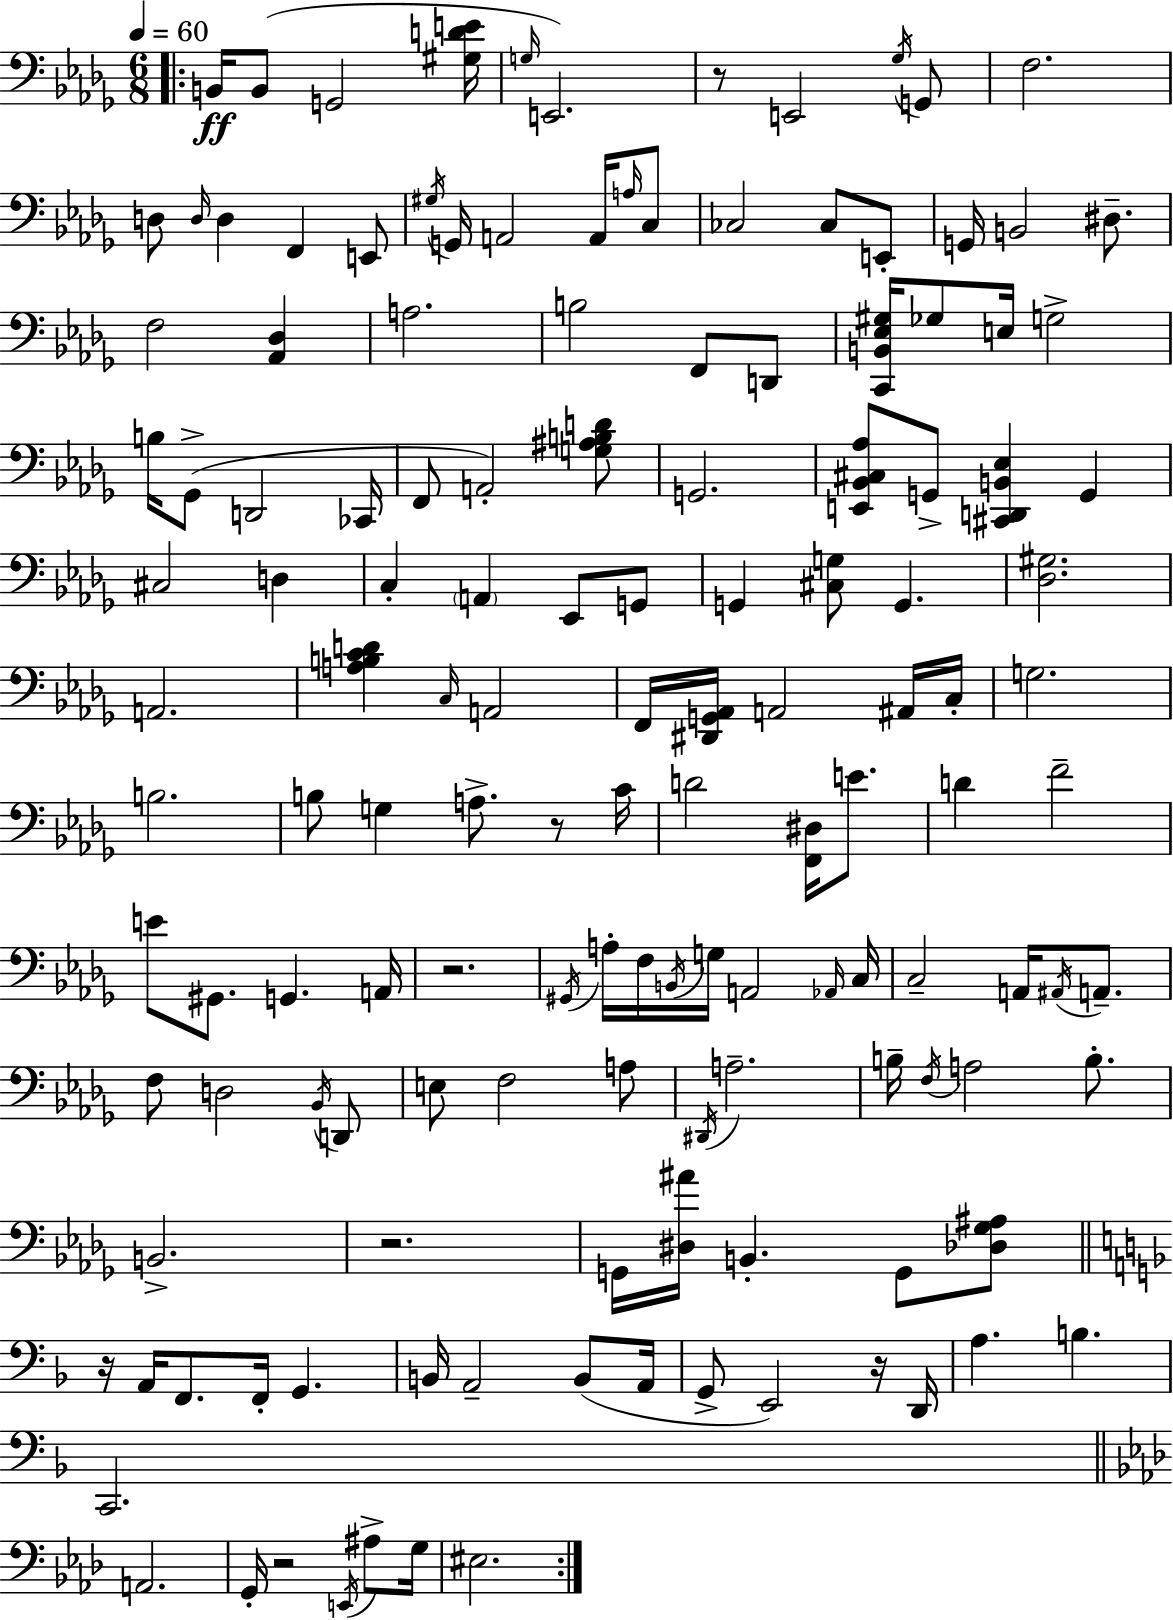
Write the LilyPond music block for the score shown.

{
  \clef bass
  \numericTimeSignature
  \time 6/8
  \key bes \minor
  \tempo 4 = 60
  \repeat volta 2 { \bar ".|:" b,16\ff b,8( g,2 <gis d' e'>16 | \grace { g16 }) e,2. | r8 e,2 \acciaccatura { ges16 } g,8 | f2. | \break d8 \grace { d16 } d4 f,4 e,8 | \acciaccatura { gis16 } g,16 a,2 a,16 \grace { a16 } c8 | ces2 ces8 e,8-. | g,16 b,2 dis8.-- | \break f2 <aes, des>4 | a2. | b2 f,8 d,8 | <c, b, ees gis>16 ges8 e16 g2-> | \break b16 ges,8->( d,2 ces,16 | f,8 a,2-.) <g ais b d'>8 | g,2. | <e, bes, cis aes>8 g,8-> <cis, d, b, ees>4 g,4 | \break cis2 d4 | c4-. \parenthesize a,4 ees,8 g,8 | g,4 <cis g>8 g,4. | <des gis>2. | \break a,2. | <a b c' d'>4 \grace { c16 } a,2 | f,16 <dis, g, aes,>16 a,2 ais,16 c16-. | g2. | \break b2. | b8 g4 a8.-> r8 c'16 | d'2 <f, dis>16 e'8. | d'4 f'2-- | \break e'8 gis,8. g,4. a,16 | r2. | \acciaccatura { gis,16 } a16-. f16 \acciaccatura { b,16 } g16 a,2 \grace { aes,16 } c16 | c2-- a,16 \acciaccatura { ais,16 } a,8.-- | \break f8 d2 \acciaccatura { bes,16 } d,8 | e8 f2 a8 | \acciaccatura { dis,16 } a2.-- | b16-- \acciaccatura { f16 } a2 b8.-. | \break b,2.-> | r2. | g,16 <dis ais'>16 b,4.-. g,8 <des ges ais>8 | \bar "||" \break \key f \major r16 a,16 f,8. f,16-. g,4. | b,16 a,2-- b,8( a,16 | g,8-> e,2) r16 d,16 | a4. b4. | \break c,2. | \bar "||" \break \key aes \major a,2. | g,16-. r2 \acciaccatura { e,16 } ais8-> g16 | eis2. | }
}